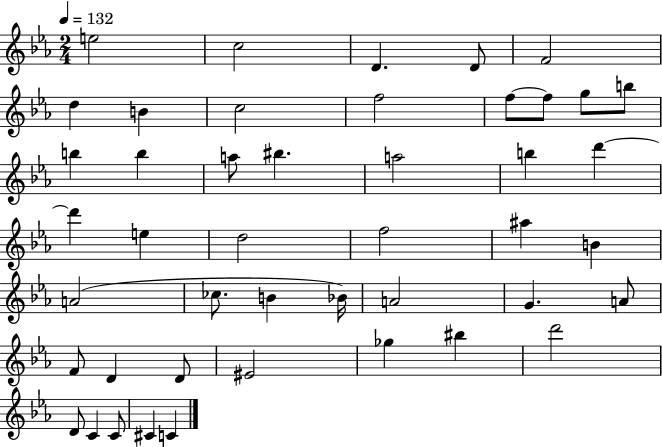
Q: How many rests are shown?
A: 0